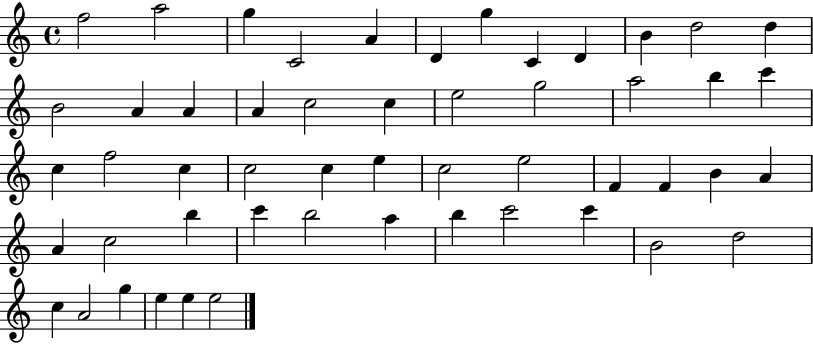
{
  \clef treble
  \time 4/4
  \defaultTimeSignature
  \key c \major
  f''2 a''2 | g''4 c'2 a'4 | d'4 g''4 c'4 d'4 | b'4 d''2 d''4 | \break b'2 a'4 a'4 | a'4 c''2 c''4 | e''2 g''2 | a''2 b''4 c'''4 | \break c''4 f''2 c''4 | c''2 c''4 e''4 | c''2 e''2 | f'4 f'4 b'4 a'4 | \break a'4 c''2 b''4 | c'''4 b''2 a''4 | b''4 c'''2 c'''4 | b'2 d''2 | \break c''4 a'2 g''4 | e''4 e''4 e''2 | \bar "|."
}